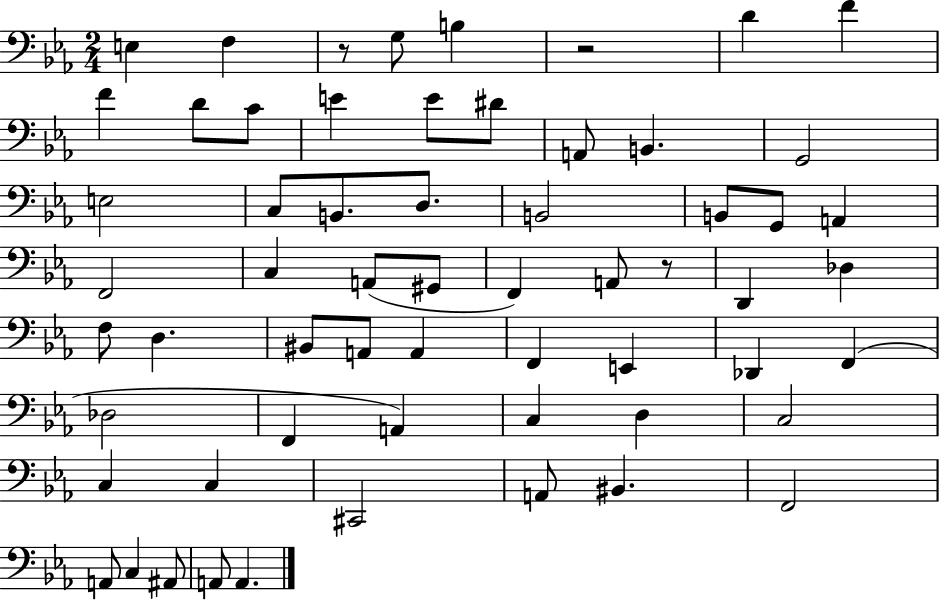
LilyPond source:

{
  \clef bass
  \numericTimeSignature
  \time 2/4
  \key ees \major
  e4 f4 | r8 g8 b4 | r2 | d'4 f'4 | \break f'4 d'8 c'8 | e'4 e'8 dis'8 | a,8 b,4. | g,2 | \break e2 | c8 b,8. d8. | b,2 | b,8 g,8 a,4 | \break f,2 | c4 a,8( gis,8 | f,4) a,8 r8 | d,4 des4 | \break f8 d4. | bis,8 a,8 a,4 | f,4 e,4 | des,4 f,4( | \break des2 | f,4 a,4) | c4 d4 | c2 | \break c4 c4 | cis,2 | a,8 bis,4. | f,2 | \break a,8 c4 ais,8 | a,8 a,4. | \bar "|."
}